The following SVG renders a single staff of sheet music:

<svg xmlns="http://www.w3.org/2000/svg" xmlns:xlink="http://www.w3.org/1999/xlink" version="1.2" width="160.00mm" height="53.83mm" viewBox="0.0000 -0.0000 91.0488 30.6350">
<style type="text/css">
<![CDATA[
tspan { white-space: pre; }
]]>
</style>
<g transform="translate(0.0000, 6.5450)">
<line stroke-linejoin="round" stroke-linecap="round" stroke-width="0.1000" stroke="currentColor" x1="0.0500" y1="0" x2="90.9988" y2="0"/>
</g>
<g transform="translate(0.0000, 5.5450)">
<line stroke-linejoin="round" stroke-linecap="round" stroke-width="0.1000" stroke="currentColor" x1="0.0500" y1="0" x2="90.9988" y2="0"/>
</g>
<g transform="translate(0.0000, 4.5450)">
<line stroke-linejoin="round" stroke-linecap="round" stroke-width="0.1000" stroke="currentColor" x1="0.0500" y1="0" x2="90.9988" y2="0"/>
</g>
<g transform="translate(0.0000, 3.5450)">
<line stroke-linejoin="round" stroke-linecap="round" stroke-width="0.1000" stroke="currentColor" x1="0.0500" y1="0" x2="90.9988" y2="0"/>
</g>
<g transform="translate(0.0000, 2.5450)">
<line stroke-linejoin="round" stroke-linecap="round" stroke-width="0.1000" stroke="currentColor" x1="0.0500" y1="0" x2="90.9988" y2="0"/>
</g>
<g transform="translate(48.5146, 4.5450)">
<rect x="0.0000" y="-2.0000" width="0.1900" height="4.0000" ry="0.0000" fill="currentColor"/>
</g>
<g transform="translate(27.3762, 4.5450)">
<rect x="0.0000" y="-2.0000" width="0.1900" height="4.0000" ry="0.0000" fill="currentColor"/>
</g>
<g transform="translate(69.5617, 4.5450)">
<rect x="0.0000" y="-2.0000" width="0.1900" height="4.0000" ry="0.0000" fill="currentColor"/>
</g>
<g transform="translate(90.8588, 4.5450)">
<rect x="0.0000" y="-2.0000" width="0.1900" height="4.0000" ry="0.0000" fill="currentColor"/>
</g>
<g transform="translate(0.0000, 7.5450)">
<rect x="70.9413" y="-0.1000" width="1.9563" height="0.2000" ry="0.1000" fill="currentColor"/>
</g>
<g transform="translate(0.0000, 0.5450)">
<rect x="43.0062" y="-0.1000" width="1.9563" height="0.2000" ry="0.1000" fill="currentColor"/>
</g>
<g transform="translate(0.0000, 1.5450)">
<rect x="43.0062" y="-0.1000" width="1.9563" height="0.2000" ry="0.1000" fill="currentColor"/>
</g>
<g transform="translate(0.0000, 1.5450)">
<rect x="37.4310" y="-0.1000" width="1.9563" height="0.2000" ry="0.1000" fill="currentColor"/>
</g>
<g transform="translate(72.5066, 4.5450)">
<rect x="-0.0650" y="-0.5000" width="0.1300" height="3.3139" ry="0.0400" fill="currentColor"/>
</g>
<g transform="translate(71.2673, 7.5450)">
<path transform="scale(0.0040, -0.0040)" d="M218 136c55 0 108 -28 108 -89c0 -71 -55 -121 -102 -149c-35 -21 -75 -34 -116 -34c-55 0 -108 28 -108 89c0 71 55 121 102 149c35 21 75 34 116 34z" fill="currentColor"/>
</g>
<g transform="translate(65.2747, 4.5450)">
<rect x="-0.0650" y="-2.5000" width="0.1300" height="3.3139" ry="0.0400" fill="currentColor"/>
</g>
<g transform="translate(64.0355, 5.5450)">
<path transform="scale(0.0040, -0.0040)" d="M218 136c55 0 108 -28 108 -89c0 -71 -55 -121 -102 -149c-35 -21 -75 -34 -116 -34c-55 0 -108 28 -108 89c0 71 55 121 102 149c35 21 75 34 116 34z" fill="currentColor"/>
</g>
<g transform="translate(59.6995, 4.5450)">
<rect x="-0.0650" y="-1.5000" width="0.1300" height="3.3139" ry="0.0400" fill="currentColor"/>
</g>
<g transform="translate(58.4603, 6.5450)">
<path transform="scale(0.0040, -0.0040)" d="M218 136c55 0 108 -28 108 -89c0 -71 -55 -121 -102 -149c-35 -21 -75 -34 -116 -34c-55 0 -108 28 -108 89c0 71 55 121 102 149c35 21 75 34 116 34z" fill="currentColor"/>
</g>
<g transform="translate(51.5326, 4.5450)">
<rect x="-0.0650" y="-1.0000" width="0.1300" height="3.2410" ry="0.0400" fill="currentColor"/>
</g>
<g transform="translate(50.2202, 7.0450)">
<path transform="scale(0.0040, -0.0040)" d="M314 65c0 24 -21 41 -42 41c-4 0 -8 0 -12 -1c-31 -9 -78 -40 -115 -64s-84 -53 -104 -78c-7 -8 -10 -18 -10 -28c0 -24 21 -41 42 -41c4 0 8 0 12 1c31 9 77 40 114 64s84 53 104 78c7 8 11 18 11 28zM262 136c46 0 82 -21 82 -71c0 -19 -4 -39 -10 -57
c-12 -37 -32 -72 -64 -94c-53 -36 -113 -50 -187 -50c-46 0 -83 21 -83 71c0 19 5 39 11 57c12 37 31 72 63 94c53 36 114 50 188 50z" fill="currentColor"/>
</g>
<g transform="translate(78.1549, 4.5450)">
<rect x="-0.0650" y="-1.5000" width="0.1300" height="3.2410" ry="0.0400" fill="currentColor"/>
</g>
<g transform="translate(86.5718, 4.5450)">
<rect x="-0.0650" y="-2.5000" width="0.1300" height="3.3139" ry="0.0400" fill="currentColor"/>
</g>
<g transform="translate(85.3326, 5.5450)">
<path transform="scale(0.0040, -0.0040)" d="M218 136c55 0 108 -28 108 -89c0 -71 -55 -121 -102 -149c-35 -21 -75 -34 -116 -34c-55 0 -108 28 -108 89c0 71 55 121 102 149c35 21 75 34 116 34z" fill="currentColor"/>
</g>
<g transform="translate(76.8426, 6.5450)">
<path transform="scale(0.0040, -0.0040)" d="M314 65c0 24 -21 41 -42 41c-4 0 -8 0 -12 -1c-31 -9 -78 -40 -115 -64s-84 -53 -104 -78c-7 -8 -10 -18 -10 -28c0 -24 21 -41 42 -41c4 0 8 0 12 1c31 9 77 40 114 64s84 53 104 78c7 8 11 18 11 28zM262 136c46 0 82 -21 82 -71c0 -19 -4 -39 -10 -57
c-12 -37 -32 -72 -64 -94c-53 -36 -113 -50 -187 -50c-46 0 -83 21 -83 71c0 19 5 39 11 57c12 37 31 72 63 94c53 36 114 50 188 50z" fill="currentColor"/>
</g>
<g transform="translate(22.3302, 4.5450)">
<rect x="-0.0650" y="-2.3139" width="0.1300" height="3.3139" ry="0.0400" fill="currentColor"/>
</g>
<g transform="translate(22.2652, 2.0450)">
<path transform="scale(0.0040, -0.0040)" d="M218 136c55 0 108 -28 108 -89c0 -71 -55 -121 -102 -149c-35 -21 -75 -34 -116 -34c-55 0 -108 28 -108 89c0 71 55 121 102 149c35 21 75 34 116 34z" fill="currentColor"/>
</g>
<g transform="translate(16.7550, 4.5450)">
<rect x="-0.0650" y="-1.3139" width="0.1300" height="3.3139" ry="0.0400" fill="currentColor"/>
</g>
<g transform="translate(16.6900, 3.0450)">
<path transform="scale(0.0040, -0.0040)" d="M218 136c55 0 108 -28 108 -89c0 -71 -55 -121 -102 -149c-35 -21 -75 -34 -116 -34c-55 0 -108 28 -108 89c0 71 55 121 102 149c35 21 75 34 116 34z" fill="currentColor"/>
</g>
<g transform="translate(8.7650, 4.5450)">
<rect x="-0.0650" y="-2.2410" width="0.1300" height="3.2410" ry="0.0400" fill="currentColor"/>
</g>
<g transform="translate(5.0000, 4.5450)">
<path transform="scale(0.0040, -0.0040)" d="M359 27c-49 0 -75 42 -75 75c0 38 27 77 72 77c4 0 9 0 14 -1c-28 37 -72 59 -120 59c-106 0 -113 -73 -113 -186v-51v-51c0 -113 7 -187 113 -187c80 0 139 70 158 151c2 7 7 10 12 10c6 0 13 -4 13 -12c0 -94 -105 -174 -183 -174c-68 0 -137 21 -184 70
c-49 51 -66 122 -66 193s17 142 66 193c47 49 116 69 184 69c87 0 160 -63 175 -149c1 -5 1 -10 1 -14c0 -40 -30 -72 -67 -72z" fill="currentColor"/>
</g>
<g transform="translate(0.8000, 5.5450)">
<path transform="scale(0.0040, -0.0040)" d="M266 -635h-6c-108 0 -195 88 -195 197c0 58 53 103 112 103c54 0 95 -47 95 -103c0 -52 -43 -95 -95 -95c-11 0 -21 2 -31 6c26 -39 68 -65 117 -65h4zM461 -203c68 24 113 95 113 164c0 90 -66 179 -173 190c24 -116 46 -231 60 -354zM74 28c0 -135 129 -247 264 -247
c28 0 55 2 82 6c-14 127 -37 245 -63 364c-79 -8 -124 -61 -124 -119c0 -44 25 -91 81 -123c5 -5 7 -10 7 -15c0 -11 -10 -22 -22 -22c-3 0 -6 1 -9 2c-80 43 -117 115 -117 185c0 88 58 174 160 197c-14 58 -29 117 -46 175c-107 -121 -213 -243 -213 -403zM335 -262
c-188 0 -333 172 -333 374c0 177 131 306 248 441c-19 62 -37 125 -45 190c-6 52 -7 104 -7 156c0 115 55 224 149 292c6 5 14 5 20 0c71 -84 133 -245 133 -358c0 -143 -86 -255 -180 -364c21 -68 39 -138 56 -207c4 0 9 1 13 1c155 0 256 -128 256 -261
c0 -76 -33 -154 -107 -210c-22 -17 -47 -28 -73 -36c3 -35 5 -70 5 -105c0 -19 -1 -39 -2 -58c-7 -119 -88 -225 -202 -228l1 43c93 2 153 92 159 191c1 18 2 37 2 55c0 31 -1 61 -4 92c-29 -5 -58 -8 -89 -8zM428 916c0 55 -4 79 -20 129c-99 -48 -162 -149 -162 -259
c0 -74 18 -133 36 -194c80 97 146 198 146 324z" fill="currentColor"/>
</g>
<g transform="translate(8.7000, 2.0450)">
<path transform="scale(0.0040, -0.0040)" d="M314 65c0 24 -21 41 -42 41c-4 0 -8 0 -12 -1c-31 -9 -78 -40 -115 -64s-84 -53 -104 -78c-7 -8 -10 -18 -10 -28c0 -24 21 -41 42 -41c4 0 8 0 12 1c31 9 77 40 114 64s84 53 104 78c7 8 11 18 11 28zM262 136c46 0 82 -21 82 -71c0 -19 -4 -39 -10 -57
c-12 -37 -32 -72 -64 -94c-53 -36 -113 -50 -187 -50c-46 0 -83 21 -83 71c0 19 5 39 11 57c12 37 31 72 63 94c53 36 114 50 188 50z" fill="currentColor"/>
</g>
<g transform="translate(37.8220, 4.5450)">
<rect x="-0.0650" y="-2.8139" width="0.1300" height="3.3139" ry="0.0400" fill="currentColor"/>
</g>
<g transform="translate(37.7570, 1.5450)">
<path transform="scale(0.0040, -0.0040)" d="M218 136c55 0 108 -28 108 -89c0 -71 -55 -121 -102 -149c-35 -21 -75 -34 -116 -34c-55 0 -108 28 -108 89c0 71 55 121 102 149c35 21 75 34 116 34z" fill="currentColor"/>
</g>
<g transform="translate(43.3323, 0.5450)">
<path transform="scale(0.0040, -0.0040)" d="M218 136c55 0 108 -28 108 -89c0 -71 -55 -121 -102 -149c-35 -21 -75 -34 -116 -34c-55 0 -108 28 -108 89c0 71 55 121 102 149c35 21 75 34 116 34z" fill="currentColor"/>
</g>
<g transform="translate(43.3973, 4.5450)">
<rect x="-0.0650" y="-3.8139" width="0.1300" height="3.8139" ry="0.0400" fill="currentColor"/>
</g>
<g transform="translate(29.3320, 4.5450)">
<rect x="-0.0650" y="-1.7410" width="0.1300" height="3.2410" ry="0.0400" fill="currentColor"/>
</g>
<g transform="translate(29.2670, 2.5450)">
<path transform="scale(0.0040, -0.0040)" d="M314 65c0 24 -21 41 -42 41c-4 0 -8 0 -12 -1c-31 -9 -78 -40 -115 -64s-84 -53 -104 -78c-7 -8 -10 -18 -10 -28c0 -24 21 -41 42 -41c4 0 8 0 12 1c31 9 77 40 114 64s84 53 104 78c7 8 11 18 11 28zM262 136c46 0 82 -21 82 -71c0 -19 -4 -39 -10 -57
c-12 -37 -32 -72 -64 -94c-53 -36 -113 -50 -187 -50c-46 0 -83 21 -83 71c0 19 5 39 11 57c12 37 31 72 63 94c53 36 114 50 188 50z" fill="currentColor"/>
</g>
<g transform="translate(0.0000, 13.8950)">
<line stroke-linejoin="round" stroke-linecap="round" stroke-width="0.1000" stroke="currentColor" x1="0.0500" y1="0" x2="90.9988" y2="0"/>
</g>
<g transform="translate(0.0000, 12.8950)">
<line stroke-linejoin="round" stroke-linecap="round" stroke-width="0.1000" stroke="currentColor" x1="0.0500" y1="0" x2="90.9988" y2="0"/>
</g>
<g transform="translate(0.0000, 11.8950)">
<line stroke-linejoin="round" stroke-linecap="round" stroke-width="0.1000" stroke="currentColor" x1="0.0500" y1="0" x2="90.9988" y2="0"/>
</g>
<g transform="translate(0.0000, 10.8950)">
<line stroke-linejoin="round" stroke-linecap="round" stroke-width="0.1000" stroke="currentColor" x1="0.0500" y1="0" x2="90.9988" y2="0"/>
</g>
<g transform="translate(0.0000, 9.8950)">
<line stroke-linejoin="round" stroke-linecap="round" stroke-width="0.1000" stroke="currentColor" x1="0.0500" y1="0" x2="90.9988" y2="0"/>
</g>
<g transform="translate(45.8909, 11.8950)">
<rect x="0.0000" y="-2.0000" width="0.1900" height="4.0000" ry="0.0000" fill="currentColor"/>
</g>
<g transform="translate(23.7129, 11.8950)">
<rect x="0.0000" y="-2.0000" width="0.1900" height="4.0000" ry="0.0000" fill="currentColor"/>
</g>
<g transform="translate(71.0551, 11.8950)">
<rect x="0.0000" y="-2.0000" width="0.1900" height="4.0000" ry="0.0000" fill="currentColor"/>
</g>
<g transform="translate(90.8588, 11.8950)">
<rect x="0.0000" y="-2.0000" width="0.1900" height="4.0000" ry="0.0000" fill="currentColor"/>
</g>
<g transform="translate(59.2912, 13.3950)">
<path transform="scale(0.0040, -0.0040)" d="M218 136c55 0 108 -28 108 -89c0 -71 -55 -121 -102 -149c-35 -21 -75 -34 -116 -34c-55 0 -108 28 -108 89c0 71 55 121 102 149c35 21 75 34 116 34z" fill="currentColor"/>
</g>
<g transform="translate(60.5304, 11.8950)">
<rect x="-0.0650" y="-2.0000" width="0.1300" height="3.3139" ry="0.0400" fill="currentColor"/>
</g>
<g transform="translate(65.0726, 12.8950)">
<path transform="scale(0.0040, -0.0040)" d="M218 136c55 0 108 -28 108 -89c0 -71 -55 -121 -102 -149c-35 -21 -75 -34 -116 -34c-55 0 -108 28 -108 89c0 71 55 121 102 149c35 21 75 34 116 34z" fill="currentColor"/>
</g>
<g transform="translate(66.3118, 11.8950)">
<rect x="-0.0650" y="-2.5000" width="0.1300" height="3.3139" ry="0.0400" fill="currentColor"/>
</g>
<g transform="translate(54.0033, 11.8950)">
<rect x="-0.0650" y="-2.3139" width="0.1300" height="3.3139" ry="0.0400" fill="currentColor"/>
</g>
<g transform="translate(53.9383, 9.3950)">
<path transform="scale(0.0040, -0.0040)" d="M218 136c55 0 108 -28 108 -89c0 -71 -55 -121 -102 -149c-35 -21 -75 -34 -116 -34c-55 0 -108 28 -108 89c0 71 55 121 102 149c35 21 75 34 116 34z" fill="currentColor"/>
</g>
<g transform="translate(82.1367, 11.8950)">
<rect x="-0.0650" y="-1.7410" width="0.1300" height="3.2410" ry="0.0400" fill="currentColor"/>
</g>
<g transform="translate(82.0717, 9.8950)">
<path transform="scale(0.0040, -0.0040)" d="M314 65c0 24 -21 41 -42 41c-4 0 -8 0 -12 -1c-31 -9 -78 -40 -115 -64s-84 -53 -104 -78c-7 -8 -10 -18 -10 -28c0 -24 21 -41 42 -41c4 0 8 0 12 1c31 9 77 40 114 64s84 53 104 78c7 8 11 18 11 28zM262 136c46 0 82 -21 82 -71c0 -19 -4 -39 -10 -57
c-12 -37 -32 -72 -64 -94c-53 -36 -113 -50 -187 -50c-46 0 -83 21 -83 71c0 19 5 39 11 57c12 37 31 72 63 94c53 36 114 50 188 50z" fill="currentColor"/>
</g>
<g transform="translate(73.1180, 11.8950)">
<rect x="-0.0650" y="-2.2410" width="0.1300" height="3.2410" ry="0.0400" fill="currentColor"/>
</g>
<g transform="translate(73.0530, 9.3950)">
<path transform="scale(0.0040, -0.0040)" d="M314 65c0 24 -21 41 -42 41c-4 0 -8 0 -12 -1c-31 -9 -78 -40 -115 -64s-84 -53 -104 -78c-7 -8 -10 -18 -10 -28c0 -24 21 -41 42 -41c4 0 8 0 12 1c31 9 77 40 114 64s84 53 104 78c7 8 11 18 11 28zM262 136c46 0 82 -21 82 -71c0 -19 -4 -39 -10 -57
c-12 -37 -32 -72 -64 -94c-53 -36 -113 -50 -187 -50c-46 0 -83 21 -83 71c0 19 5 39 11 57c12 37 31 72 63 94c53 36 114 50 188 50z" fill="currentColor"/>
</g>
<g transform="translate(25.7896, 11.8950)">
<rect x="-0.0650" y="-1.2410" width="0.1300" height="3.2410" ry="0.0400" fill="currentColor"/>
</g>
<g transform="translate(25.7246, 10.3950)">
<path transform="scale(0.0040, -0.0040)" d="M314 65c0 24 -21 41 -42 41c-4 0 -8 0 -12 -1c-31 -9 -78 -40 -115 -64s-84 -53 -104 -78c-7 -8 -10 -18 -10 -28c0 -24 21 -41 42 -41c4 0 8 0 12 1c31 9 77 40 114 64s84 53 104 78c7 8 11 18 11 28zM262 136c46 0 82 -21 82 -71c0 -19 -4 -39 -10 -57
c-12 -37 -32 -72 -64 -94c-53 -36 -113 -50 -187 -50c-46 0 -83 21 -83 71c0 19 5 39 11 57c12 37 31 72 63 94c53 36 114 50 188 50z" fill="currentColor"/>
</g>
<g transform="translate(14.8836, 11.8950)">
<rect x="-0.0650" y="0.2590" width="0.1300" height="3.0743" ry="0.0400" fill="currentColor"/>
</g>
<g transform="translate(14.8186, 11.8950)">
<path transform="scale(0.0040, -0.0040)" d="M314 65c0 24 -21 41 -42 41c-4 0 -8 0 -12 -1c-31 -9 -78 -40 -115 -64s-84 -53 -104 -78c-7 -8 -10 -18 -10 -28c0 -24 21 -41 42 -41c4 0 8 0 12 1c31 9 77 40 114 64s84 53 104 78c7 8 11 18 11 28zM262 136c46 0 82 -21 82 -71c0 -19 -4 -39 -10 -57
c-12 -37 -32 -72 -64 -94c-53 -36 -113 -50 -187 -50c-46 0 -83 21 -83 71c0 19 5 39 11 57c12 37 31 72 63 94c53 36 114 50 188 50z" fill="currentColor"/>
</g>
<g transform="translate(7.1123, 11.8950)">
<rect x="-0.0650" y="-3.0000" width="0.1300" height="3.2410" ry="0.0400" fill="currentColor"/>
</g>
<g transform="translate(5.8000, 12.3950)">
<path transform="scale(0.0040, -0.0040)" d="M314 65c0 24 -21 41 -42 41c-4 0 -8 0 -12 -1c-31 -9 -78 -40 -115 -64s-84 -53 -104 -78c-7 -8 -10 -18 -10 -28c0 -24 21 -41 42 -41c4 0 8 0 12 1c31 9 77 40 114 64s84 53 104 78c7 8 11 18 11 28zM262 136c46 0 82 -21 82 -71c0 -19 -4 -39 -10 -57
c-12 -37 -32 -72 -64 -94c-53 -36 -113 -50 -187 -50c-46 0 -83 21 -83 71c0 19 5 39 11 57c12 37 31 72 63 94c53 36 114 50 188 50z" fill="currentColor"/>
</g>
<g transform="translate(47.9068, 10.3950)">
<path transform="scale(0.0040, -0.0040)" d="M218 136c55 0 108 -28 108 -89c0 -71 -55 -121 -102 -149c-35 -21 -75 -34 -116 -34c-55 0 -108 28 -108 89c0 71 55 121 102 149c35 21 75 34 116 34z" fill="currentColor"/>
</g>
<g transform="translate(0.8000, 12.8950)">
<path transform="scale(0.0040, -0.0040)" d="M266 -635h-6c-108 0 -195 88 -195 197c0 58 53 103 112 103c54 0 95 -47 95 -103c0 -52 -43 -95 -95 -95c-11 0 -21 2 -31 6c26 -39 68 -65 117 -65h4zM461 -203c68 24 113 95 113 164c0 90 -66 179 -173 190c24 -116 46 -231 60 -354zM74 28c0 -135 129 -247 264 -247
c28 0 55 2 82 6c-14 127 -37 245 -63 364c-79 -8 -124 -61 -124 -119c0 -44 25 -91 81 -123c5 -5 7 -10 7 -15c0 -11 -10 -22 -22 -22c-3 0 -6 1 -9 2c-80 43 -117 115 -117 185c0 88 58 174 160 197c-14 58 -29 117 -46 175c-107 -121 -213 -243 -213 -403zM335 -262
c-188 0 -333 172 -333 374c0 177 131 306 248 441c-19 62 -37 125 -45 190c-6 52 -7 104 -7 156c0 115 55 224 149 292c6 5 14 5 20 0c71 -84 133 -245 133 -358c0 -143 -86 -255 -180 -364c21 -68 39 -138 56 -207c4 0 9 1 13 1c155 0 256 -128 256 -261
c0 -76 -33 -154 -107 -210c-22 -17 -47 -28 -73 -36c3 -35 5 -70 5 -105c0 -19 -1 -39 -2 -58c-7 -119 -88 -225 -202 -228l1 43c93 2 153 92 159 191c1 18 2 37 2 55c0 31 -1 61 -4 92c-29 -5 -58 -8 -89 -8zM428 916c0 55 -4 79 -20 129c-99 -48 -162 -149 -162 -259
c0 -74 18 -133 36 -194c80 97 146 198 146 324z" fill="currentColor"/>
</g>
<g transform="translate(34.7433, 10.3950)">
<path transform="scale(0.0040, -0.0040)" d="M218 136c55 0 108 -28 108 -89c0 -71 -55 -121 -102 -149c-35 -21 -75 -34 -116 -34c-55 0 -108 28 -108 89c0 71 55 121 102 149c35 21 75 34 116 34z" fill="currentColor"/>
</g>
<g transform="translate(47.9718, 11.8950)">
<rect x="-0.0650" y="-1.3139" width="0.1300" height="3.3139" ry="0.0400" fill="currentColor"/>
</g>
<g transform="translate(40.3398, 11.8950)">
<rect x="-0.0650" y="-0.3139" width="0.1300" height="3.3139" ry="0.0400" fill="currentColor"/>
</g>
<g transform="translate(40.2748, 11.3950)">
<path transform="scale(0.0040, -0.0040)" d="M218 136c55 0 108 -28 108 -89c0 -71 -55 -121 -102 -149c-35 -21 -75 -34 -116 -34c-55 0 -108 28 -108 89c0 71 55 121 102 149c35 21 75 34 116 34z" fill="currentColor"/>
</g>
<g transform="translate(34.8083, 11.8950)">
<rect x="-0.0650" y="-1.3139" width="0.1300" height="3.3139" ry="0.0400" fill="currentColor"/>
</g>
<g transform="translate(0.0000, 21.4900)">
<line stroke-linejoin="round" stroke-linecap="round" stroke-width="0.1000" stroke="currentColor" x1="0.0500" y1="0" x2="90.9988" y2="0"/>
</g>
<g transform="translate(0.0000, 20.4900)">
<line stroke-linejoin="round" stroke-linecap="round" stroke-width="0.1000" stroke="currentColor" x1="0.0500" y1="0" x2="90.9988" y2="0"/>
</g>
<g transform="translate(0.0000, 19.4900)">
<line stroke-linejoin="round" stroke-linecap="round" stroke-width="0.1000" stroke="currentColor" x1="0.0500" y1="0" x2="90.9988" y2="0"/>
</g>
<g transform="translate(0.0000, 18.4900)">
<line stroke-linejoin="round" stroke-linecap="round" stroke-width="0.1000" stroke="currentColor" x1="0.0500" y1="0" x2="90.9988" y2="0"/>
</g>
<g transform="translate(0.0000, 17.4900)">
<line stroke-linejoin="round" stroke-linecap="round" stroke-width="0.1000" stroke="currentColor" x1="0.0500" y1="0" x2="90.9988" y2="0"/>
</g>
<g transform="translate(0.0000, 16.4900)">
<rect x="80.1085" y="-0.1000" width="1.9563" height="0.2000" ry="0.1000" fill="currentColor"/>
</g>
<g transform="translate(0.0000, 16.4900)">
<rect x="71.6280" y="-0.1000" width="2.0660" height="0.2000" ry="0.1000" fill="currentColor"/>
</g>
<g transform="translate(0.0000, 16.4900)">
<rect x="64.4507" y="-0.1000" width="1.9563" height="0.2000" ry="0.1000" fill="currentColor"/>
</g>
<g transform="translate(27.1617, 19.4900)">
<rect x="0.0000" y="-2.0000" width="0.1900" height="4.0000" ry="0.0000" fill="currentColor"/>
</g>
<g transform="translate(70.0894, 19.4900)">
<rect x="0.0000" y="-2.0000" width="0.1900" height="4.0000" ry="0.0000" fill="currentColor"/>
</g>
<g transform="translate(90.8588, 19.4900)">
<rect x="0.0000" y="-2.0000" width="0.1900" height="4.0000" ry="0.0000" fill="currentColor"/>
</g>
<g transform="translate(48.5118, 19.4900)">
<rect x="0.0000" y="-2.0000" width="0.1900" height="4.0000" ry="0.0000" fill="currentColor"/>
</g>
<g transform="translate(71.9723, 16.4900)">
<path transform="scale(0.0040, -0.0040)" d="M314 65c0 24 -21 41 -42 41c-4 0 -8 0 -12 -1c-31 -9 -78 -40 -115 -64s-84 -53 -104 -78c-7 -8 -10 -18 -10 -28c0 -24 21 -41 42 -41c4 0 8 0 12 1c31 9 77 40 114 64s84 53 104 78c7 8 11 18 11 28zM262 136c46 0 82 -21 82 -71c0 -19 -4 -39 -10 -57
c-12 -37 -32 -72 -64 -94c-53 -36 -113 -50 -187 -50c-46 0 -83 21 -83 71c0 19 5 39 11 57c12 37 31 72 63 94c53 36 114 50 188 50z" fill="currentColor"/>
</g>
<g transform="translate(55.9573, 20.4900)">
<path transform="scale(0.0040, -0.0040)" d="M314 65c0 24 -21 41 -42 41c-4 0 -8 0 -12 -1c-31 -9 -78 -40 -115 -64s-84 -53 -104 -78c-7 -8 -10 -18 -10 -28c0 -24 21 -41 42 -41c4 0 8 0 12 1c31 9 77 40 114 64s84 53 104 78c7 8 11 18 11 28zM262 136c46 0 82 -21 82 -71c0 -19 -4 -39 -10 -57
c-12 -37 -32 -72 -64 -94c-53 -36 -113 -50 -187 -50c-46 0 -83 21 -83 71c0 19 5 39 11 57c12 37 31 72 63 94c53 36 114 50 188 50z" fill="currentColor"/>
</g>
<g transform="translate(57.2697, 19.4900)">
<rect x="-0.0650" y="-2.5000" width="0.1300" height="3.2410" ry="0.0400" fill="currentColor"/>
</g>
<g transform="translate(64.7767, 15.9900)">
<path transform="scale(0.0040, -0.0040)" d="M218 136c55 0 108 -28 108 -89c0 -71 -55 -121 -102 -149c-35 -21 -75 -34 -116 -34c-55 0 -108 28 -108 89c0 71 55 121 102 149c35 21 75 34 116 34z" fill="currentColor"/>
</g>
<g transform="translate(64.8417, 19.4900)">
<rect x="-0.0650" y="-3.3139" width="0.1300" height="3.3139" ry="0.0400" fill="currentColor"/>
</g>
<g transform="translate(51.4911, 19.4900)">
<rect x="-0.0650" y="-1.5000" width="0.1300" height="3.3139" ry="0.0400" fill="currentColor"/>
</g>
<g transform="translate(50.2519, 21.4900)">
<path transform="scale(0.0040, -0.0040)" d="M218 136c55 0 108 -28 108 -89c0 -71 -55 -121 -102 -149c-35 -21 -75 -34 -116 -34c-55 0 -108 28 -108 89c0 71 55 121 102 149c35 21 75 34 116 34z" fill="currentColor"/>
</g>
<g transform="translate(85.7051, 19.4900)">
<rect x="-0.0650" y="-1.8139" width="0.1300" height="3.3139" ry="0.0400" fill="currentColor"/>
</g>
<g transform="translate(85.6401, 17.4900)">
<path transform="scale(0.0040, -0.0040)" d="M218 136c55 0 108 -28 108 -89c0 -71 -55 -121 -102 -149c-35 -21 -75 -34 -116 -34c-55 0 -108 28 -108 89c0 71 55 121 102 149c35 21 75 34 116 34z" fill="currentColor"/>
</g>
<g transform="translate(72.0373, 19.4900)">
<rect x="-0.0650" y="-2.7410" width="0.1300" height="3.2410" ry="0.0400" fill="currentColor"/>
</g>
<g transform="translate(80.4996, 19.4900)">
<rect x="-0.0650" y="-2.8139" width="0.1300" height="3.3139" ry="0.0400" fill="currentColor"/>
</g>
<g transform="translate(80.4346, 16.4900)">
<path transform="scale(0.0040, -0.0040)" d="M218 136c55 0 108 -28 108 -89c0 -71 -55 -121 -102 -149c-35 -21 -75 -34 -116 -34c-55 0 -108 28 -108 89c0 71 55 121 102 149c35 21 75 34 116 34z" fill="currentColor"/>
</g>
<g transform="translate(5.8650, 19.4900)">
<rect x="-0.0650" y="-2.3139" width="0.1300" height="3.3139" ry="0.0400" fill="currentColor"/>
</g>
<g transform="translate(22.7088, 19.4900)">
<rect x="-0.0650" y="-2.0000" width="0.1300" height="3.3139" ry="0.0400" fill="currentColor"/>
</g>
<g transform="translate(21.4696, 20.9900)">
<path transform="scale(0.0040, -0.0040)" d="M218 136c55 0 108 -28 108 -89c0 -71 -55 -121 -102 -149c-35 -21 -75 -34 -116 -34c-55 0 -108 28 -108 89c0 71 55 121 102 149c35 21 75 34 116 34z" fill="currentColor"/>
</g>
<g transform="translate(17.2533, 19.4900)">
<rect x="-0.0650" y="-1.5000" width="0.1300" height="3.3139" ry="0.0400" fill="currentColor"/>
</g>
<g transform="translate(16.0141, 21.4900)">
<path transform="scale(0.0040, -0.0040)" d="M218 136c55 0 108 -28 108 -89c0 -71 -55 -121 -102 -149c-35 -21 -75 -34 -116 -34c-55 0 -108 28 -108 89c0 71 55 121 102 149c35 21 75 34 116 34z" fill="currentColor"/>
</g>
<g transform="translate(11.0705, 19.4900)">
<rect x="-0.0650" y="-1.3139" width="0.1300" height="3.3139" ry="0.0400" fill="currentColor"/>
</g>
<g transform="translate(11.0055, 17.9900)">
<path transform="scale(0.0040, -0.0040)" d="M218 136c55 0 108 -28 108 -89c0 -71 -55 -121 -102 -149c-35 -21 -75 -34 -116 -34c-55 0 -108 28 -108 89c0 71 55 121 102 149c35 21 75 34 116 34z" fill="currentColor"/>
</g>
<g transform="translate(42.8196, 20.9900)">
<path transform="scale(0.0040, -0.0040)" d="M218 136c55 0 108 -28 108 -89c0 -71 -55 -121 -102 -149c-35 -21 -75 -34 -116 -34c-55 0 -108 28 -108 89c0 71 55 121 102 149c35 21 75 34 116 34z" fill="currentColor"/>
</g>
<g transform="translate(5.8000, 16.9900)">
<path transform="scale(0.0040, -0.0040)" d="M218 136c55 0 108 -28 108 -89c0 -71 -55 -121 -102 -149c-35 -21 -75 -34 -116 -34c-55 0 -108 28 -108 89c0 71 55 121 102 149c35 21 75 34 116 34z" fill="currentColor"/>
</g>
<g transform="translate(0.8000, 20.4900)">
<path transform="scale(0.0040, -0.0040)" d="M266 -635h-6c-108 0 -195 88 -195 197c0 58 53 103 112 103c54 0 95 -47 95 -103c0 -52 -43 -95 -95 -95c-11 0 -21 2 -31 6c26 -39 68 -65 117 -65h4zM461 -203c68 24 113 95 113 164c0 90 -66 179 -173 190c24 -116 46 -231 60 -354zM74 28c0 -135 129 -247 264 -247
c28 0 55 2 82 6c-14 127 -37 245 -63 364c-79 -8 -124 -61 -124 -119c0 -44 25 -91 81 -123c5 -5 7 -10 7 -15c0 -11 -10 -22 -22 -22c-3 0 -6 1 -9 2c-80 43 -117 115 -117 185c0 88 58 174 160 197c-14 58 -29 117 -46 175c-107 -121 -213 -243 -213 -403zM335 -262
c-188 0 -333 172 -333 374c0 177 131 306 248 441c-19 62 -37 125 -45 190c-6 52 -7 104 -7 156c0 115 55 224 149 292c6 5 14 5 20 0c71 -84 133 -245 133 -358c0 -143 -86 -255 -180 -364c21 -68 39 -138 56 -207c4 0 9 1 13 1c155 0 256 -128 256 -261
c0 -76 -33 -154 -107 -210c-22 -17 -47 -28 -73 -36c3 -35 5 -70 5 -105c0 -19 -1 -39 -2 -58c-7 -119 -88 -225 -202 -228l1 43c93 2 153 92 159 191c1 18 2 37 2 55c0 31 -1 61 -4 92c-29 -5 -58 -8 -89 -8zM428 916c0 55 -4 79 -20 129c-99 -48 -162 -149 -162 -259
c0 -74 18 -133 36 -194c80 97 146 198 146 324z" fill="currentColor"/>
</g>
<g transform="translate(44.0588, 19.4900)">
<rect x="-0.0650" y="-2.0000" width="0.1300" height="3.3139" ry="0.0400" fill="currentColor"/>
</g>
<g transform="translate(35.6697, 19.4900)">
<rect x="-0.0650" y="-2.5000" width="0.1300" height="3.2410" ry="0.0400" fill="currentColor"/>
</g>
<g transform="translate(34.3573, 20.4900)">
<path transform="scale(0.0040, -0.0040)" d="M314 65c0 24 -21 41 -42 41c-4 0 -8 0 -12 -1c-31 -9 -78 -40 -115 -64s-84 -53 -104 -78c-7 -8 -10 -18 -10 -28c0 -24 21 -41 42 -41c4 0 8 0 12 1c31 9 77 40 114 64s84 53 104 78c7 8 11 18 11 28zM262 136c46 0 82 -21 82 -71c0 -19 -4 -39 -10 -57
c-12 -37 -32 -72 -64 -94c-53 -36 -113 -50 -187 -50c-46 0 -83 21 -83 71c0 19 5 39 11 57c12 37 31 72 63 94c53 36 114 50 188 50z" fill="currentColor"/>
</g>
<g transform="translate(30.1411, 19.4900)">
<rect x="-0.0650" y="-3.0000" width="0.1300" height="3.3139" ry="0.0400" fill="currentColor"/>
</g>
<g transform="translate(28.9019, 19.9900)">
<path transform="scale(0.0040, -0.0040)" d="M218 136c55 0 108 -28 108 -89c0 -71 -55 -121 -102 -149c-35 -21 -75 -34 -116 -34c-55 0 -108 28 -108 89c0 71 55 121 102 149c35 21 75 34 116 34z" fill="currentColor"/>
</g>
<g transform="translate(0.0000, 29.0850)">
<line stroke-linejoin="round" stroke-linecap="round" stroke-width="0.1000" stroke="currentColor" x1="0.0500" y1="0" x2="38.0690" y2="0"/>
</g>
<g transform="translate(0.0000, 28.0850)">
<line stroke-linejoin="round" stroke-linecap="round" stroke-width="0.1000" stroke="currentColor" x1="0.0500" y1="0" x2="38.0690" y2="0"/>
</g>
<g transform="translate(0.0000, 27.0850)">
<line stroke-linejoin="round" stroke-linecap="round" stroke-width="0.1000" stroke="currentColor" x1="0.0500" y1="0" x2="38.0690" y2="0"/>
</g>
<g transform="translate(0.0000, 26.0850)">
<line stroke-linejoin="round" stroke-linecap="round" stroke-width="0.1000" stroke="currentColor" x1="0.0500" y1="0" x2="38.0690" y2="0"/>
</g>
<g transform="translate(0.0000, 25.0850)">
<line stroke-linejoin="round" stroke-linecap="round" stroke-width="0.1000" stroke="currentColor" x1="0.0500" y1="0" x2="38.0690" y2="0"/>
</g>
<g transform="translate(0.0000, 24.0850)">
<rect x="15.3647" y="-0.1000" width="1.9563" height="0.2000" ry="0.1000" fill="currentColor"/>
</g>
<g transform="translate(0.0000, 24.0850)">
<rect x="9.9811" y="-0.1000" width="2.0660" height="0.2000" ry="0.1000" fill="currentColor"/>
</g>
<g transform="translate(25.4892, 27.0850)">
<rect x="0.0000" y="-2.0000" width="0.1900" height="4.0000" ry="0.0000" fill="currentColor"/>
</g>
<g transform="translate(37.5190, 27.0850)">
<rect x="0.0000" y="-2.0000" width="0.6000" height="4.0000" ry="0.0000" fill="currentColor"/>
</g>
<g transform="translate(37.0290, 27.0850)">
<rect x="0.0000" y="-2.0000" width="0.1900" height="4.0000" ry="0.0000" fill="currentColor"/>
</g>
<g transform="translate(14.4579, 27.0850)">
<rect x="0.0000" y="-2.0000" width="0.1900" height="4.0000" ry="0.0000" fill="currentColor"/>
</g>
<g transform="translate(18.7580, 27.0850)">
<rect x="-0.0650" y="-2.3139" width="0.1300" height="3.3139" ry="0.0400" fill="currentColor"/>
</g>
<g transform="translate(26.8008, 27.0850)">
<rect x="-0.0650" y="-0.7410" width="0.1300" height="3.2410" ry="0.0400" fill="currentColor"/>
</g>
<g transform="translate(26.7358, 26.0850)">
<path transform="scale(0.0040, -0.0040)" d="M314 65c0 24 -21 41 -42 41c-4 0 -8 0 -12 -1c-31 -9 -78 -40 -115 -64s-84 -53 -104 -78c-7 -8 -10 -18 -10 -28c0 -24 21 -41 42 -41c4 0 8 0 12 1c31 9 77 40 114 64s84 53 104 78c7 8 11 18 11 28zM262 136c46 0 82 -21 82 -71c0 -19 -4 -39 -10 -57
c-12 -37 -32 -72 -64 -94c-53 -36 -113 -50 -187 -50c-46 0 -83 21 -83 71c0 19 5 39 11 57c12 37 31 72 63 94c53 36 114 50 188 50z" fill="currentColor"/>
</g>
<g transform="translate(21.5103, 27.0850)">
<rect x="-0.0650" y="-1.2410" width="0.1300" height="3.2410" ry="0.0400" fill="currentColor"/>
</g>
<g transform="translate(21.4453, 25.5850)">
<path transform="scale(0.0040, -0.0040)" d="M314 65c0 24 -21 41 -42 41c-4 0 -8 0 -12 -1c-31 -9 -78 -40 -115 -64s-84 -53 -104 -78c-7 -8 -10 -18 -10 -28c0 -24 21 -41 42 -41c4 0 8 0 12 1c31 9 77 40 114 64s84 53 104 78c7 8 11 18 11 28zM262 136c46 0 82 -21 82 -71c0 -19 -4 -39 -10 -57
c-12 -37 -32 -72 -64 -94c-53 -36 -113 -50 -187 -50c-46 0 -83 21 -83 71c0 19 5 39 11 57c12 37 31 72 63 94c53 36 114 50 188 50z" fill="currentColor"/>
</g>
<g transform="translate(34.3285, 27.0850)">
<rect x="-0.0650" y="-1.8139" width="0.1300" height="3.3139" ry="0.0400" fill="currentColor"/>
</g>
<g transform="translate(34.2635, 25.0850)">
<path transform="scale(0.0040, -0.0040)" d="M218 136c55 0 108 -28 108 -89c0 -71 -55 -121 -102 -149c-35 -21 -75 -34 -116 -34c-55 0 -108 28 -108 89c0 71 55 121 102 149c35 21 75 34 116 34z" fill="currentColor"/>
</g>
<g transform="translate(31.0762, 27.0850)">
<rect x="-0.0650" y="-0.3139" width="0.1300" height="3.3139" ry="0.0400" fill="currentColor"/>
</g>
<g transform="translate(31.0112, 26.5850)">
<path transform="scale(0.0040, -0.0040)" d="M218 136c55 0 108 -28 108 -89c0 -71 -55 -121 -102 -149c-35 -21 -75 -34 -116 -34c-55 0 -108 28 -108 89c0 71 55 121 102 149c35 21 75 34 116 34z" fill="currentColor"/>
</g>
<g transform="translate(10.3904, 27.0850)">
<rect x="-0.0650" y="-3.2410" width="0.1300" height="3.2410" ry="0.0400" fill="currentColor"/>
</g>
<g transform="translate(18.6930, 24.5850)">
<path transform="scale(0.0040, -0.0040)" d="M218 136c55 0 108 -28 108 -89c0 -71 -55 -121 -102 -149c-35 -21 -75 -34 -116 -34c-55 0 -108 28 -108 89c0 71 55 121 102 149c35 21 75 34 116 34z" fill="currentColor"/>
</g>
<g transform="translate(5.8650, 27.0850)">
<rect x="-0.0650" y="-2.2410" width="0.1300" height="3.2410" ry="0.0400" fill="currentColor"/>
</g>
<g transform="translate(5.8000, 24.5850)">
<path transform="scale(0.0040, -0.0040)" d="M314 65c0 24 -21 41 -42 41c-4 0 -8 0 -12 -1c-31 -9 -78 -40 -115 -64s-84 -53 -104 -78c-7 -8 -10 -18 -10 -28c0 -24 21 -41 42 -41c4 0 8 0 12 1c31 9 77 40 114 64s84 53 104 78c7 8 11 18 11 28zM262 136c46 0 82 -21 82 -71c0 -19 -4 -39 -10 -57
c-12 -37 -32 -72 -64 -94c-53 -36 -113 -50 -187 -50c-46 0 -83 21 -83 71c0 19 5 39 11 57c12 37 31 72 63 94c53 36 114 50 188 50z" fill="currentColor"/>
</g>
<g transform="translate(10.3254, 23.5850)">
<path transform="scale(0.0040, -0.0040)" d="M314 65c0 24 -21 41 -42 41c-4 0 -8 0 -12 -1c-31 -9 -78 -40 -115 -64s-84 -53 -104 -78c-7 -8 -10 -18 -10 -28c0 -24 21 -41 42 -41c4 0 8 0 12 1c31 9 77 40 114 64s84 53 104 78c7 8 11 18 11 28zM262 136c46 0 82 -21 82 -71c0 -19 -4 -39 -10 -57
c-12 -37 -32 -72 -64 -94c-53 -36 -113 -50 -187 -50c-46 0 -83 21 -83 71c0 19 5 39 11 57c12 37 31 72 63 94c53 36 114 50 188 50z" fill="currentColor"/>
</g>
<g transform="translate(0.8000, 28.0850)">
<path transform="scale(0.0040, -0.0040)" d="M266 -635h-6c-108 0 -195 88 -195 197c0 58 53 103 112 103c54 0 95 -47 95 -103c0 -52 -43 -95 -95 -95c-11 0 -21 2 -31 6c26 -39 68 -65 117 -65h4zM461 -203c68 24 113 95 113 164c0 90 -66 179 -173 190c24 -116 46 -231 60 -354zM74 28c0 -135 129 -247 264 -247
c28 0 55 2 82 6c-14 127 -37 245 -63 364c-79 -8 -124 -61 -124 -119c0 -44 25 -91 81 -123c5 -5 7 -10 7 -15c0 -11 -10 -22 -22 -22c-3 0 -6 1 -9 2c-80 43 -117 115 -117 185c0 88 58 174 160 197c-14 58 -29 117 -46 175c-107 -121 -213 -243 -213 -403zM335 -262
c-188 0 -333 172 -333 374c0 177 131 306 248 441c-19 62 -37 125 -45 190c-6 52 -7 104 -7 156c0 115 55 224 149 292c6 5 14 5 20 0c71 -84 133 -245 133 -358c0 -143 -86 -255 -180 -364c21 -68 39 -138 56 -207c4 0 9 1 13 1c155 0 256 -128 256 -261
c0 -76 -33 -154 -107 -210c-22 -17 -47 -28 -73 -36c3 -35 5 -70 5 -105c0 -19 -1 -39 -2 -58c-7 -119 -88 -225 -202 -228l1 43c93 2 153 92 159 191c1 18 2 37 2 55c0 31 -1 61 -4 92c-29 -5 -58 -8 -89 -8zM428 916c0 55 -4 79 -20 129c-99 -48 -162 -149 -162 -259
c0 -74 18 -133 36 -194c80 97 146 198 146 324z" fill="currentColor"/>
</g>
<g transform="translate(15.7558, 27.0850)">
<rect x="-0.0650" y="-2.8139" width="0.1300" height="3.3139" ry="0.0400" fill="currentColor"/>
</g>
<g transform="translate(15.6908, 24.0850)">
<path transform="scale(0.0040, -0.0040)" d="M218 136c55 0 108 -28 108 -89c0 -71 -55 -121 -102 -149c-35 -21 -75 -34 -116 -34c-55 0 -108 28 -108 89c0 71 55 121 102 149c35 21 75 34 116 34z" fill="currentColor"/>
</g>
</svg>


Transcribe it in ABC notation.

X:1
T:
M:C
L:1/8
K:C
g4 e2 g2 | f4 a2 c'2 | D4 E2 G2 | C2 E4 G2 |
A4 B4 | e4 e2 c2 | e2 g2 F2 G2 | g4 f4 |
g2 e2 E2 F2 | A2 G4 F2 | E2 G4 b2 | a4 a2 f2 |
g4 b4 | a2 g2 e4 | d4 c2 f2 |]